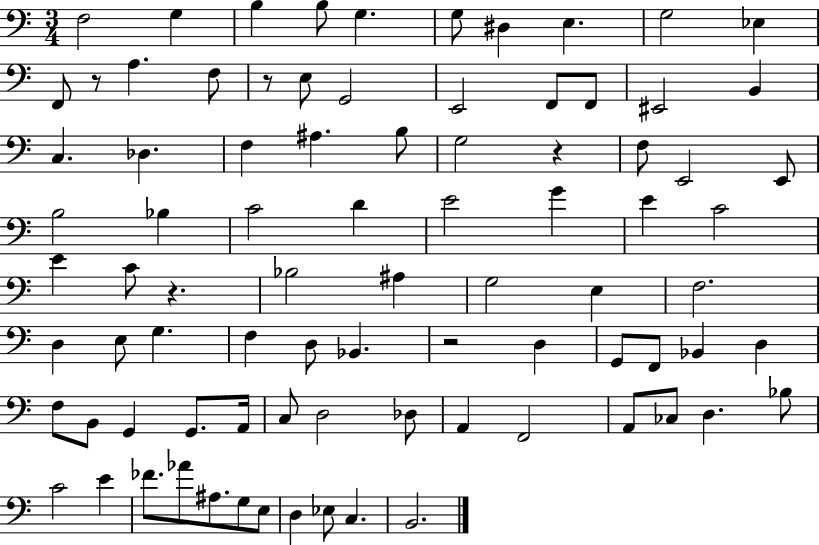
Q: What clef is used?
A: bass